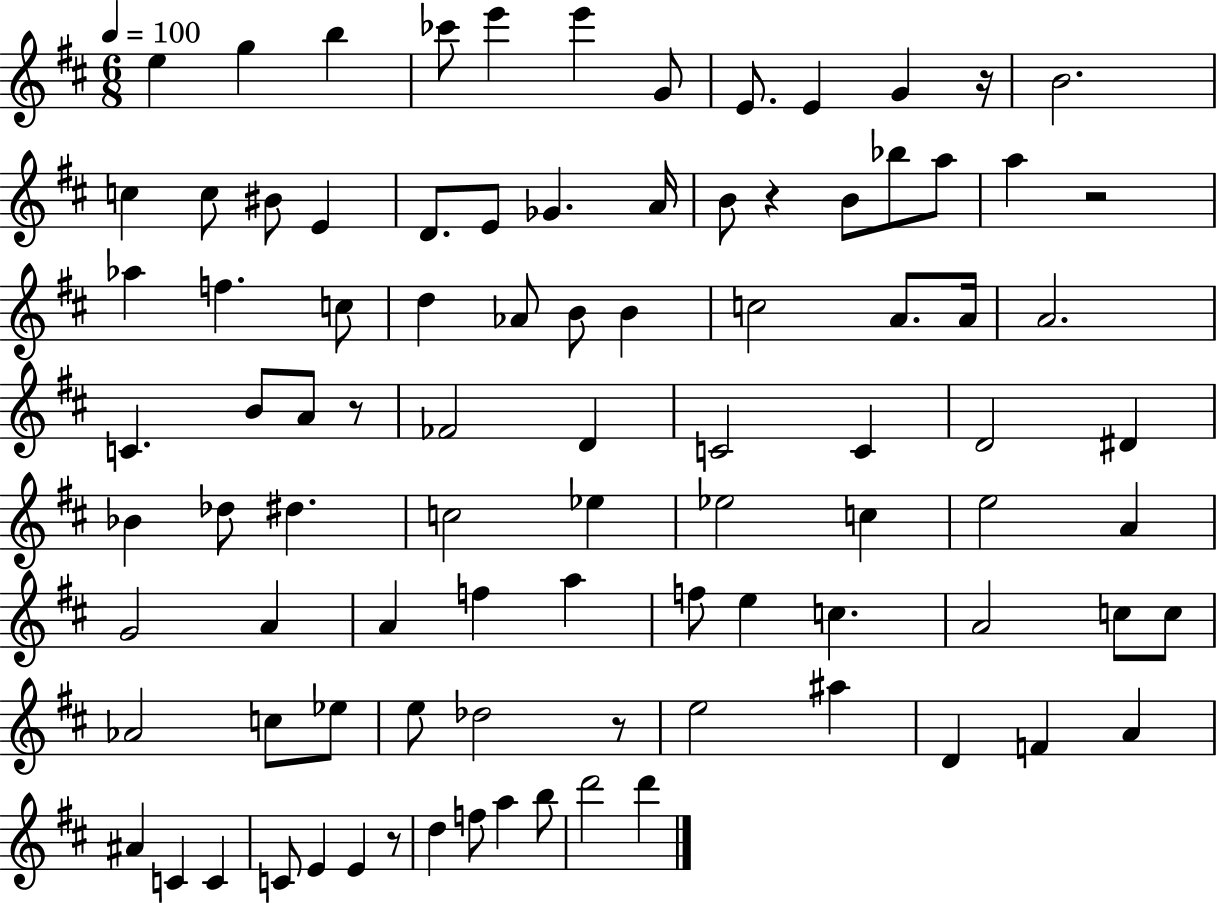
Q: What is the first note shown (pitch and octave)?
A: E5